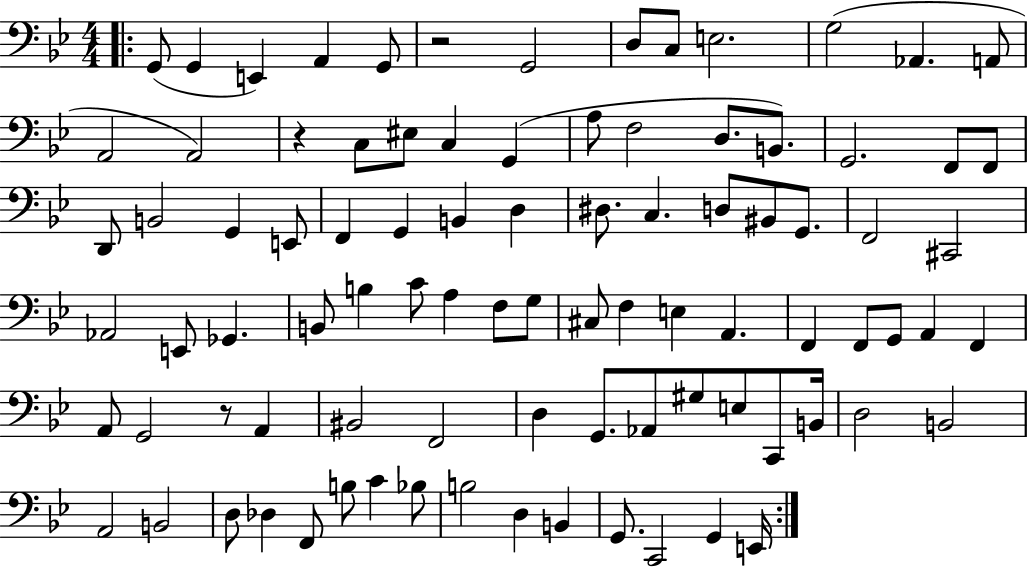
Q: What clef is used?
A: bass